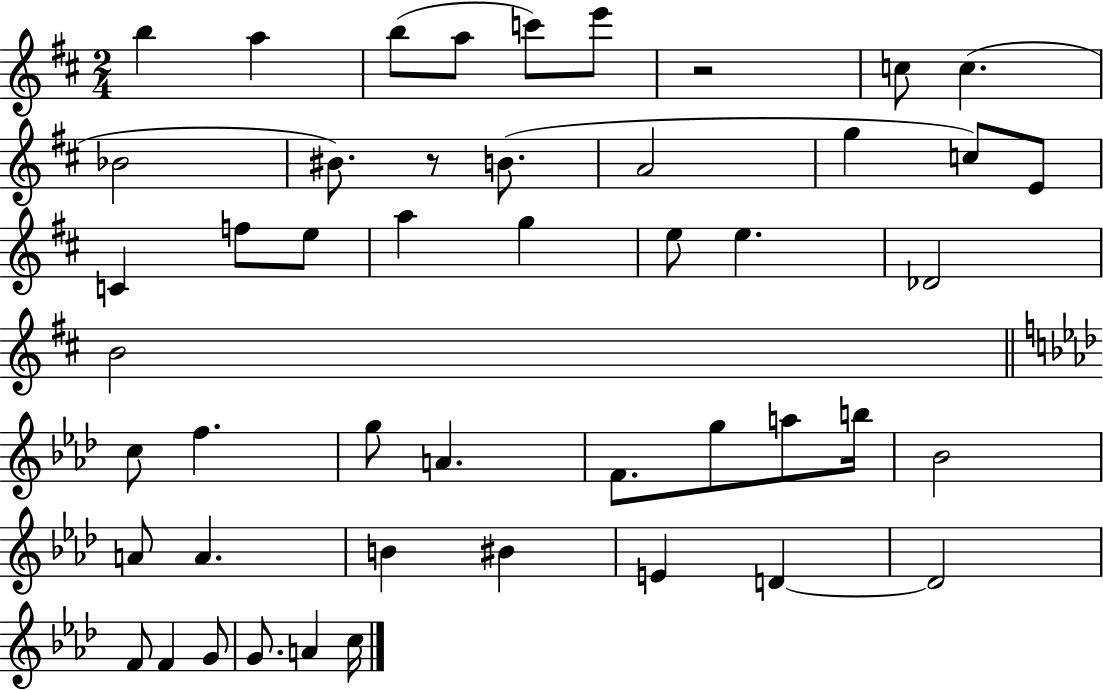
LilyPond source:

{
  \clef treble
  \numericTimeSignature
  \time 2/4
  \key d \major
  b''4 a''4 | b''8( a''8 c'''8) e'''8 | r2 | c''8 c''4.( | \break bes'2 | bis'8.) r8 b'8.( | a'2 | g''4 c''8) e'8 | \break c'4 f''8 e''8 | a''4 g''4 | e''8 e''4. | des'2 | \break b'2 | \bar "||" \break \key f \minor c''8 f''4. | g''8 a'4. | f'8. g''8 a''8 b''16 | bes'2 | \break a'8 a'4. | b'4 bis'4 | e'4 d'4~ | d'2 | \break f'8 f'4 g'8 | g'8. a'4 c''16 | \bar "|."
}